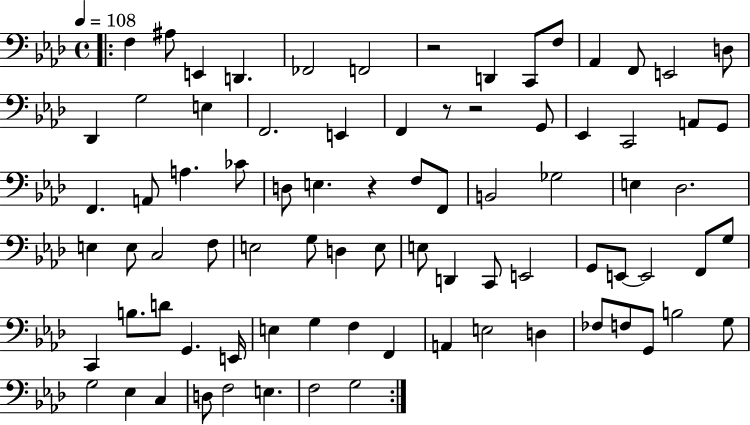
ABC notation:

X:1
T:
M:C
L:1/8
Q:1/4=108
K:Ab clef=bass
|: F,2 ^A, =E,,2 =D,,3 | _F,,4 =F,,4 | z4 =D,,2 C,, F, | A,,2 F,, =E,,4 =D, |
D,,2 G,4 =E,2 | F,,6 =E,,2 | F,,2 z z4 G,, | E,,2 C,,4 =A,, G,, |
F,,3 =A,, =A,3 _C | =D, =E,3 z2 F, F,, | =B,,4 _G,4 | =E,2 D,6 |
=E,2 =E, C,4 F, | =E,4 G, =D,2 =E, | =E, =D,,2 C,, =E,,4 | G,, =E,,- =E,,4 F,, G, |
C,,2 =B,3/2 =D G,,3 =E,,/2 | =E,2 G,2 F,2 F,,2 | =A,,2 =E,4 =D,2 | _F, =F, G,, =B,4 G, |
G,4 E,2 C,2 | =D, F,4 =E,3 | F,4 G,4 :|